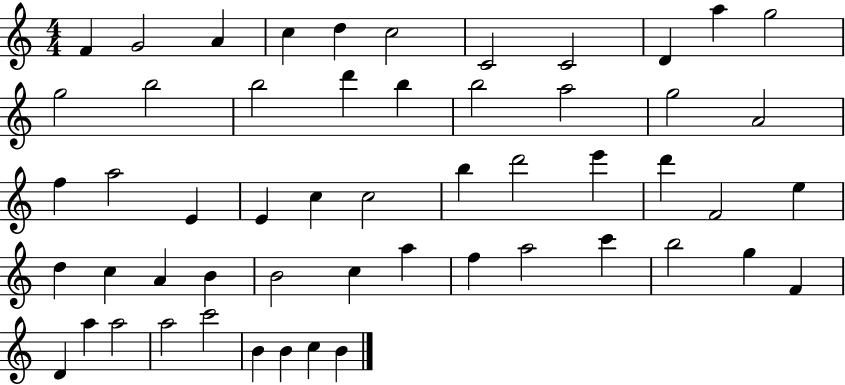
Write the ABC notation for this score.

X:1
T:
M:4/4
L:1/8
K:C
F2 G4 A2 | c2 d2 c4 | C4 C4 | D2 a2 g4 |
g4 b4 | b4 d'2 b2 | b4 a4 | g4 A4 |
f2 a4 E2 | E2 c2 c4 | b2 d'4 e'2 | d'2 F4 e2 |
d2 c2 A2 B2 | B4 c2 a2 | f2 a4 c'2 | b4 g2 F2 |
D2 a2 a4 | a4 c'4 | B2 B2 c2 B2 |]